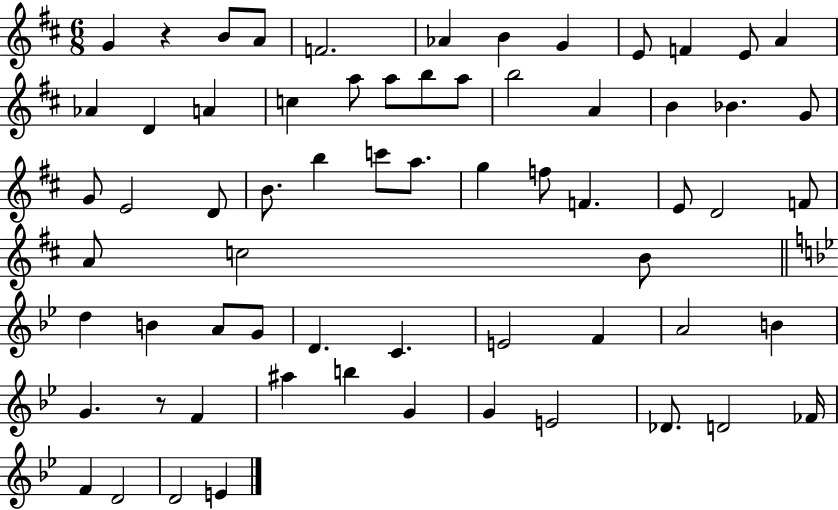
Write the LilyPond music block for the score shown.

{
  \clef treble
  \numericTimeSignature
  \time 6/8
  \key d \major
  g'4 r4 b'8 a'8 | f'2. | aes'4 b'4 g'4 | e'8 f'4 e'8 a'4 | \break aes'4 d'4 a'4 | c''4 a''8 a''8 b''8 a''8 | b''2 a'4 | b'4 bes'4. g'8 | \break g'8 e'2 d'8 | b'8. b''4 c'''8 a''8. | g''4 f''8 f'4. | e'8 d'2 f'8 | \break a'8 c''2 b'8 | \bar "||" \break \key bes \major d''4 b'4 a'8 g'8 | d'4. c'4. | e'2 f'4 | a'2 b'4 | \break g'4. r8 f'4 | ais''4 b''4 g'4 | g'4 e'2 | des'8. d'2 fes'16 | \break f'4 d'2 | d'2 e'4 | \bar "|."
}